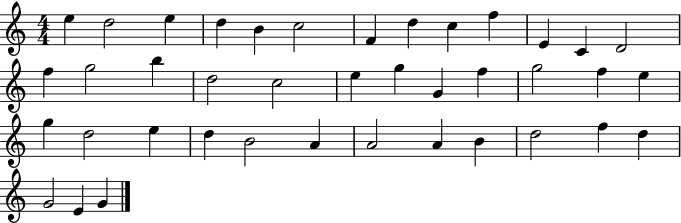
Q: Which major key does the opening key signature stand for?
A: C major